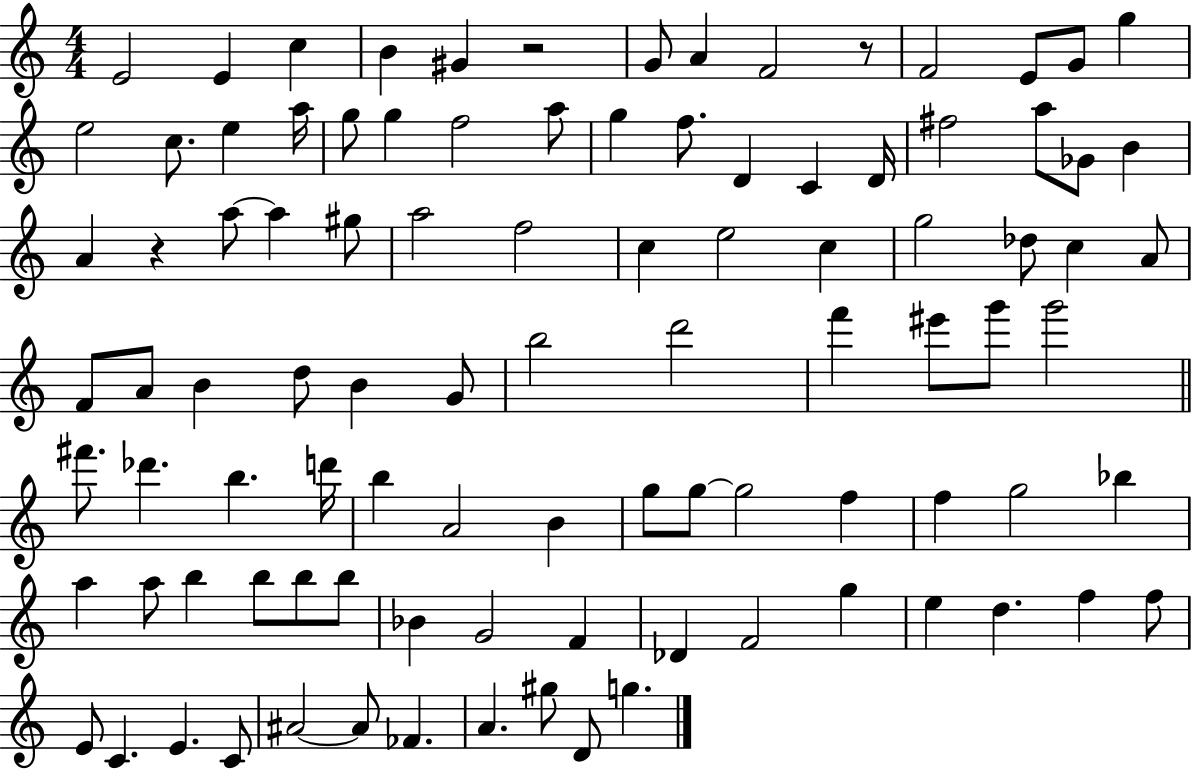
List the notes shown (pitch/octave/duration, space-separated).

E4/h E4/q C5/q B4/q G#4/q R/h G4/e A4/q F4/h R/e F4/h E4/e G4/e G5/q E5/h C5/e. E5/q A5/s G5/e G5/q F5/h A5/e G5/q F5/e. D4/q C4/q D4/s F#5/h A5/e Gb4/e B4/q A4/q R/q A5/e A5/q G#5/e A5/h F5/h C5/q E5/h C5/q G5/h Db5/e C5/q A4/e F4/e A4/e B4/q D5/e B4/q G4/e B5/h D6/h F6/q E#6/e G6/e G6/h F#6/e. Db6/q. B5/q. D6/s B5/q A4/h B4/q G5/e G5/e G5/h F5/q F5/q G5/h Bb5/q A5/q A5/e B5/q B5/e B5/e B5/e Bb4/q G4/h F4/q Db4/q F4/h G5/q E5/q D5/q. F5/q F5/e E4/e C4/q. E4/q. C4/e A#4/h A#4/e Fb4/q. A4/q. G#5/e D4/e G5/q.